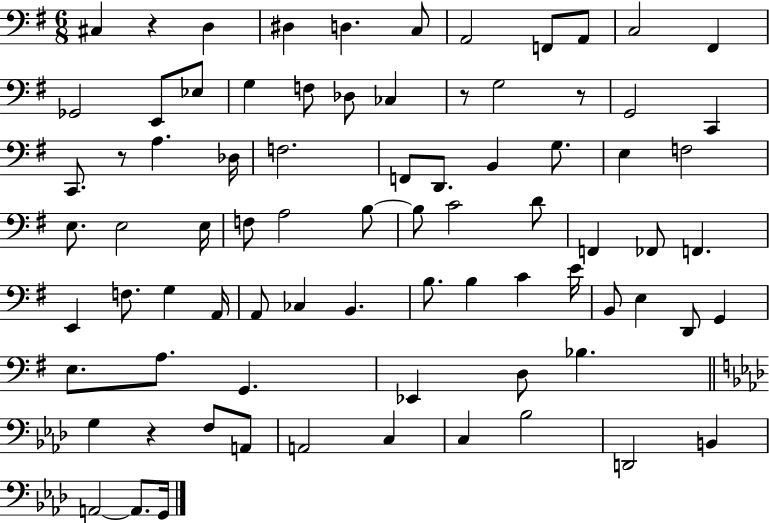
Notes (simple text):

C#3/q R/q D3/q D#3/q D3/q. C3/e A2/h F2/e A2/e C3/h F#2/q Gb2/h E2/e Eb3/e G3/q F3/e Db3/e Cb3/q R/e G3/h R/e G2/h C2/q C2/e. R/e A3/q. Db3/s F3/h. F2/e D2/e. B2/q G3/e. E3/q F3/h E3/e. E3/h E3/s F3/e A3/h B3/e B3/e C4/h D4/e F2/q Fb2/e F2/q. E2/q F3/e. G3/q A2/s A2/e Cb3/q B2/q. B3/e. B3/q C4/q E4/s B2/e E3/q D2/e G2/q E3/e. A3/e. G2/q. Eb2/q D3/e Bb3/q. G3/q R/q F3/e A2/e A2/h C3/q C3/q Bb3/h D2/h B2/q A2/h A2/e. G2/s